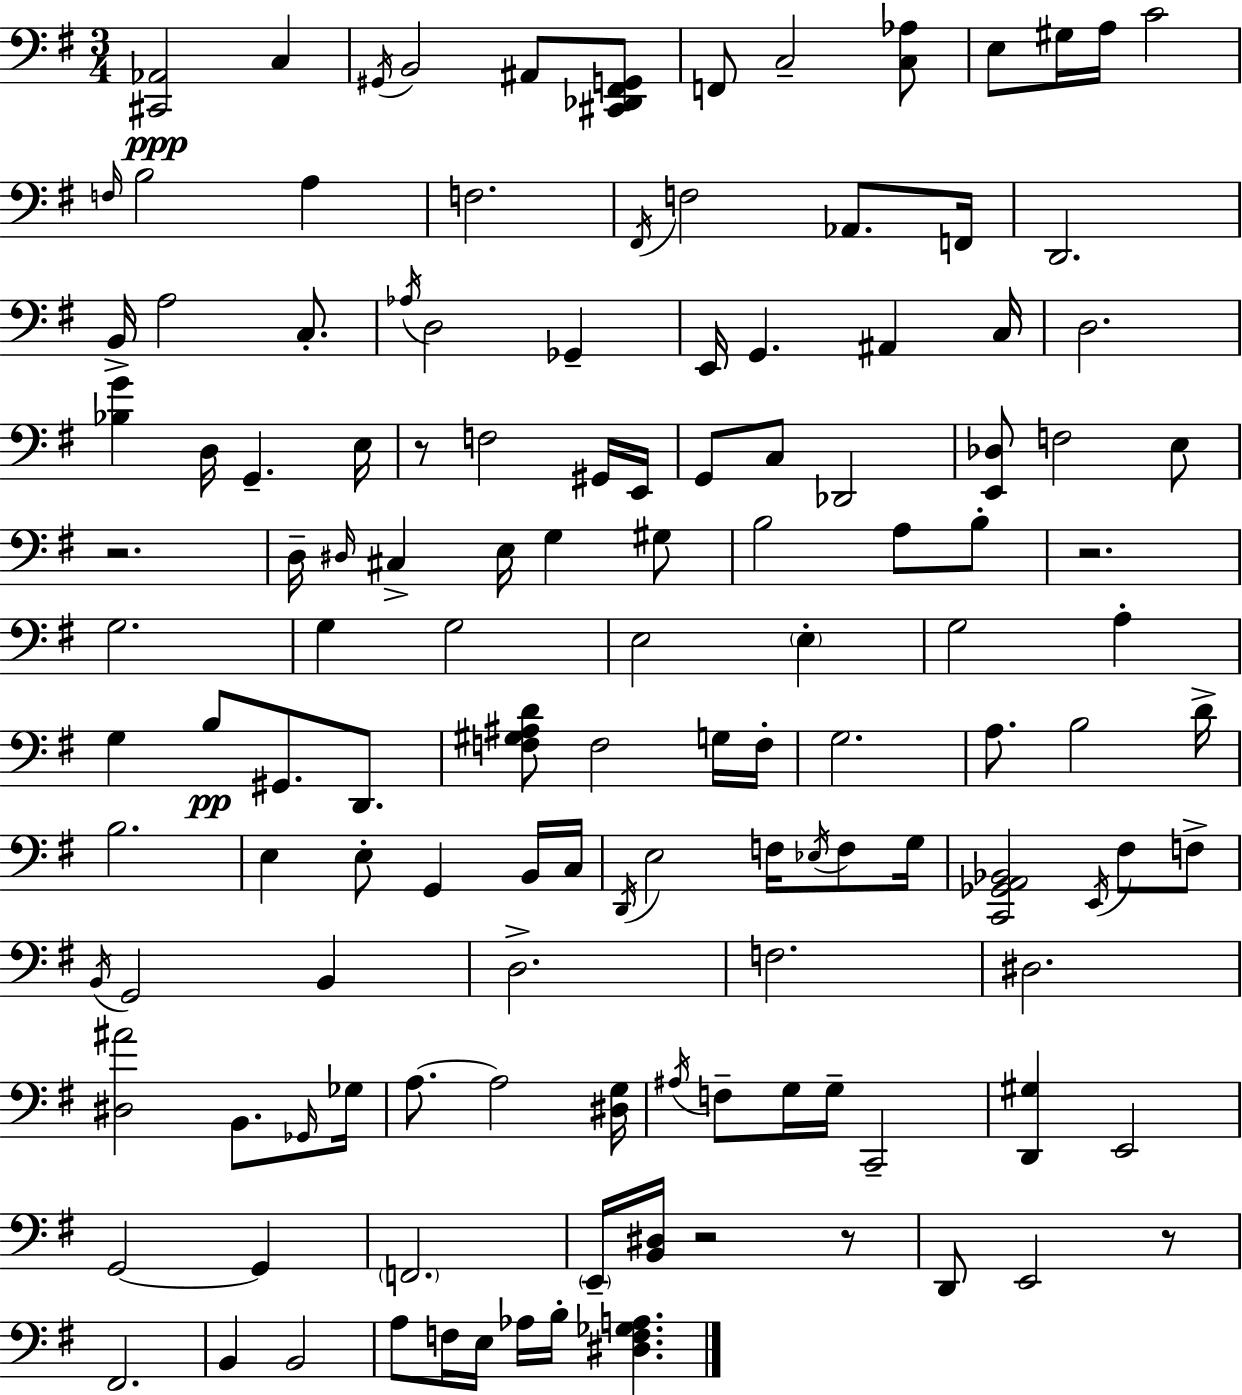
{
  \clef bass
  \numericTimeSignature
  \time 3/4
  \key g \major
  <cis, aes,>2\ppp c4 | \acciaccatura { gis,16 } b,2 ais,8 <cis, des, fis, g,>8 | f,8 c2-- <c aes>8 | e8 gis16 a16 c'2 | \break \grace { f16 } b2 a4 | f2. | \acciaccatura { fis,16 } f2 aes,8. f,16 | d,2. | \break b,16-> a2 c8.-. | \acciaccatura { aes16 } d2 ges,4-- | e,16 g,4. ais,4 c16 | d2. | \break <bes g'>4 d16 g,4.-- e16 | r8 f2 gis,16 e,16 | g,8 c8 des,2 | <e, des>8 f2 e8 | \break r2. | d16-- \grace { dis16 } cis4-> e16 g4 gis8 | b2 a8 b8-. | r2. | \break g2. | g4 g2 | e2 \parenthesize e4-. | g2 a4-. | \break g4 b8\pp gis,8. d,8. | <f gis ais d'>8 f2 g16 f16-. | g2. | a8. b2 d'16-> | \break b2. | e4 e8-. g,4 b,16 c16 | \acciaccatura { d,16 } e2 f16 \acciaccatura { ees16 } f8 g16 | <c, ges, a, bes,>2 \acciaccatura { e,16 } fis8 f8-> | \break \acciaccatura { b,16 } g,2 b,4 | d2.-> | f2. | dis2. | \break <dis ais'>2 b,8. \grace { ges,16 } ges16 | a8.~ a2 <dis g>16 | \acciaccatura { ais16 } f8-- g16 g16-- c,2-- | <d, gis>4 e,2 | \break g,2~ g,4 | \parenthesize f,2. | \parenthesize e,16-- <b, dis>16 r2 r8 | d,8 e,2 r8 | \break fis,2. | b,4 b,2 | a8 f16 e16 aes16 b16-. <dis f ges a>4. | \bar "|."
}